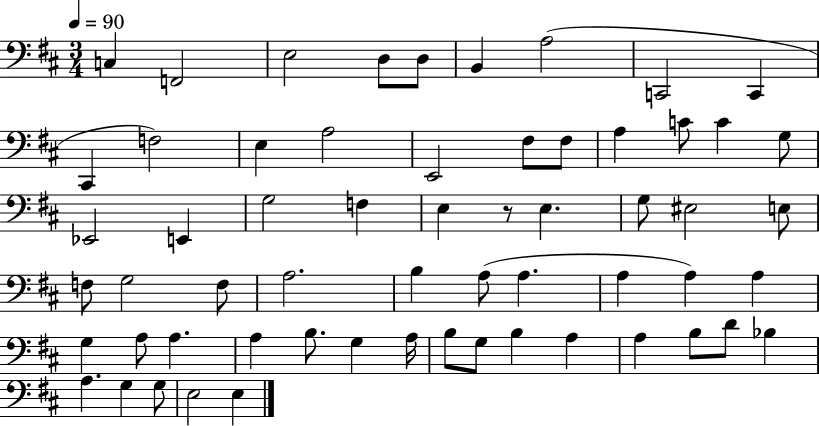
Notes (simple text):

C3/q F2/h E3/h D3/e D3/e B2/q A3/h C2/h C2/q C#2/q F3/h E3/q A3/h E2/h F#3/e F#3/e A3/q C4/e C4/q G3/e Eb2/h E2/q G3/h F3/q E3/q R/e E3/q. G3/e E#3/h E3/e F3/e G3/h F3/e A3/h. B3/q A3/e A3/q. A3/q A3/q A3/q G3/q A3/e A3/q. A3/q B3/e. G3/q A3/s B3/e G3/e B3/q A3/q A3/q B3/e D4/e Bb3/q A3/q. G3/q G3/e E3/h E3/q